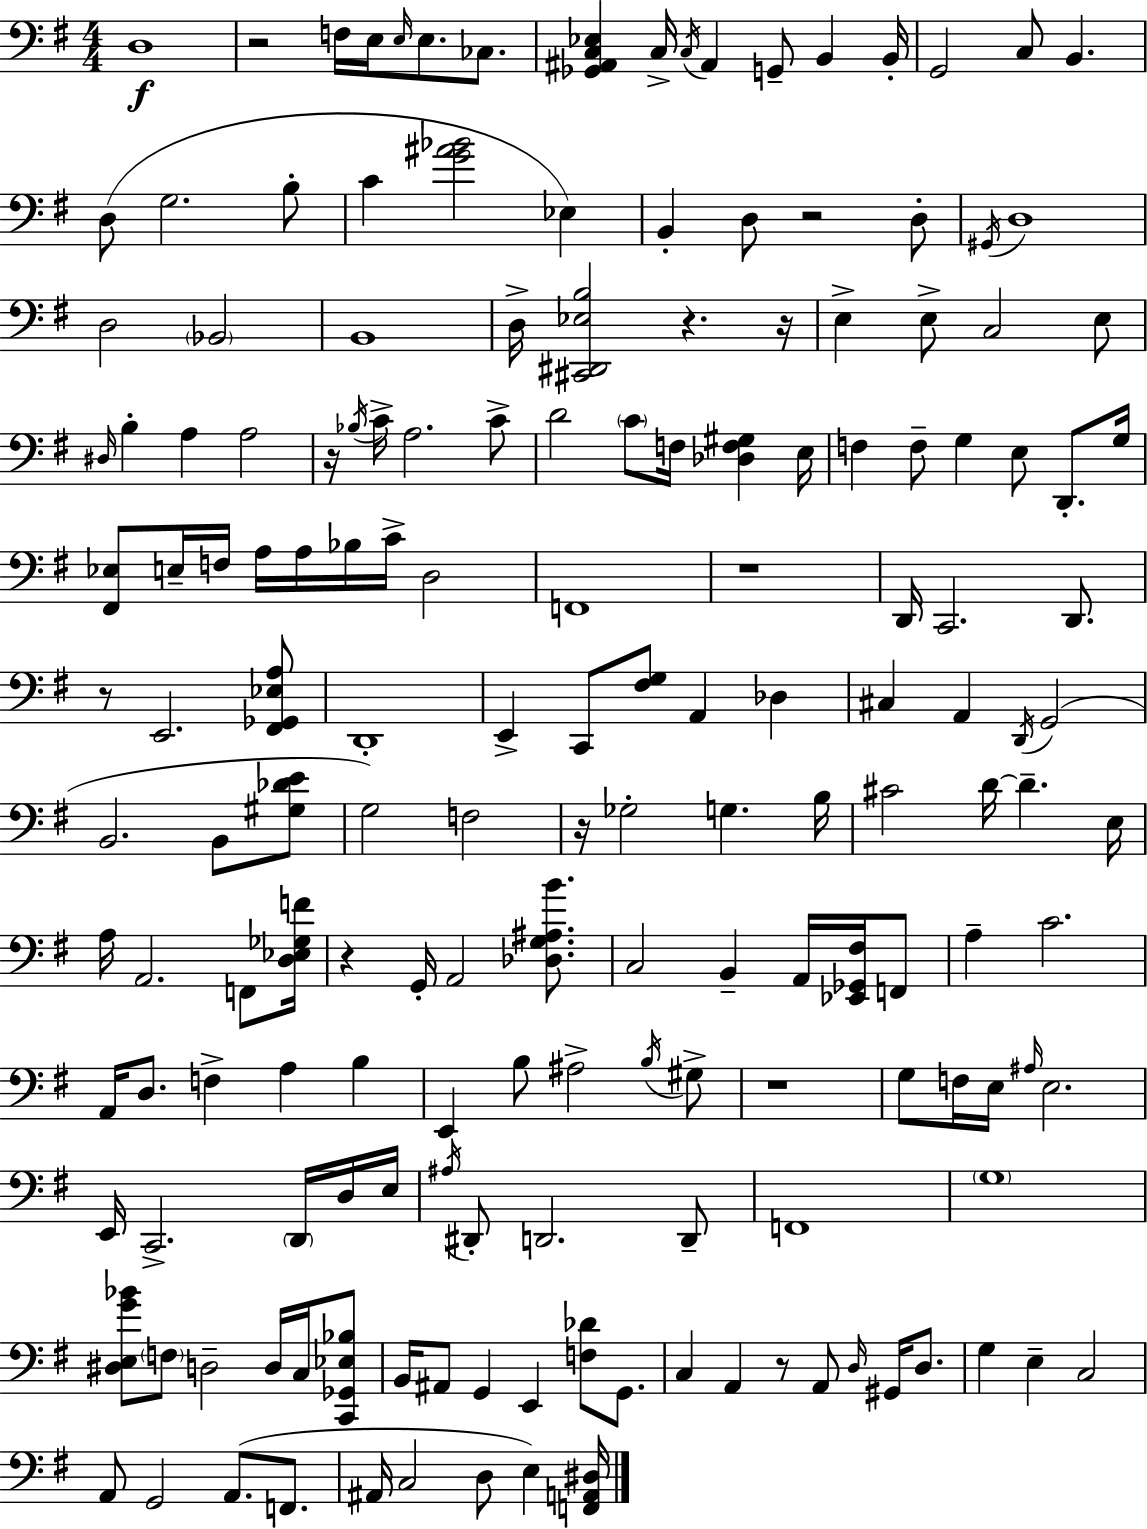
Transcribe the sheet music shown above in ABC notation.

X:1
T:
M:4/4
L:1/8
K:G clef=bass
!f!D,8 | z4 =F,/2 E,/2 {E,/2} E,3/2 _C,3/2 | [_G,,^A,,C,_E,]2 !accent!C,/2 {/C,/2} ^A,,2 !tenuto!=G,, B,,2 .B,,/2 | G,,4 C, B,,3 |
(D, G,6 .B, | C2 [G^A_B]4 _E,2) | .B,,2 D, z4 .D, | {/^G,,/2} D,8 |
D,4 _B,,4 | B,,8 | !accent!D,/2 [^C,,^D,,_E,B,]4 z3 z/2 | !accent!E,2 !accent!E, C,4 E, |
{^D,/2} .B,2 A,2 A,4 | z/2 {/_B,/2} !accent!C/2 A,6 !accent!C | D4 C =F,/2 [_D,=F,^G,]2 E,/2 | =F,2 !tenuto!=F, G,2 E, .D,,3/2 G,/2 |
[F,,_E,] !tenuto!=E,/2 =F,/2 A,/2 A,/2 _B,/2 !accent!C/2 D,4 | =F,,8 | z8 | D,,/2 C,,6 D,,3/2 |
z E,,6 [F,,_G,,_E,A,] | .D,,8 | !accent!E,,2 C,, [F,G,] A,,2 _D,2 | ^C,2 A,,2 {/D,,/2} (G,,4 |
B,,6 B,, [^G,_DE] | G,4) =F,4 | z/2 ._G,4 =G,3 B,/2 | ^C4 D/2- !tenuto!D3 E,/2 |
A,/2 A,,6 =F,, [D,_E,_G,=F]/2 | z2 .G,,/2 A,,4 [_D,G,^A,B]3/2 | C,4 !tenuto!B,,2 A,,/2 [_E,,_G,,F,]/2 =F,, | !tenuto!A,2 C6 |
A,,/2 D,3/2 !accent!=F,2 A,2 B,2 | E,,2 B, !accent!^A,4 {/B,/2} !accent!^G, | z8 | G, =F,/2 E,/2 {^A,/2} E,6 |
E,,/2 !accent!C,,6 D,,/2 D,/2 E,/2 | {/^A,/2} .^D,, =D,,6 !tenuto!=D,, | =F,,8 | G,8 |
[^D,E,G_B] =F, !tenuto!=D,4 =D,/2 C,/2 [C,,_G,,_E,_B,] | B,,/2 ^A,, G,,2 E,,2 [=F,_D] G,,3/2 | C,2 A,,2 z A,, {D,/2} ^G,,/2 D,3/2 | G,2 !tenuto!E,2 C,4 |
A,, G,,4 (A,,3/2 =F,,3/2 | ^A,,/2 C,4 D, E,2) [=F,,=A,,^D,]/2 |]